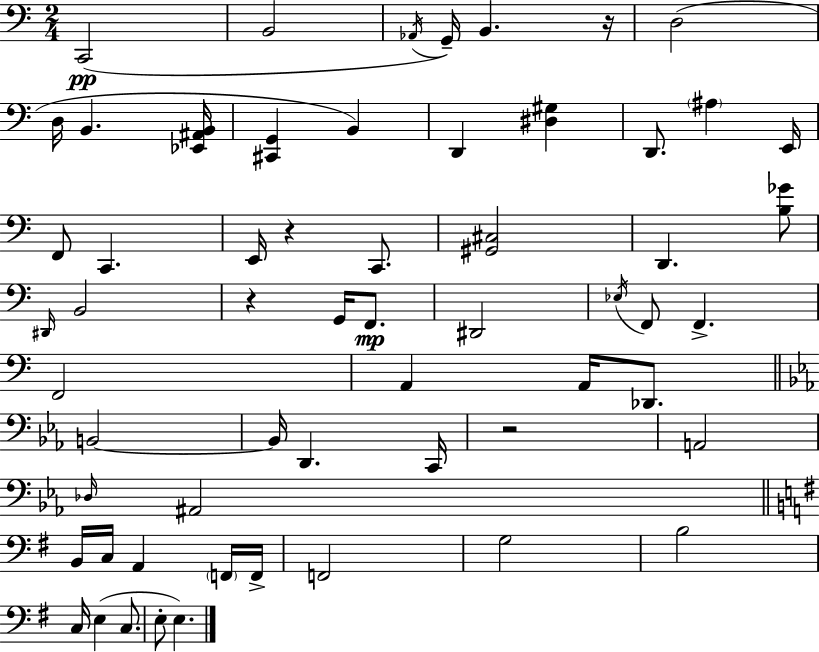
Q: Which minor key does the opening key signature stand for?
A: A minor